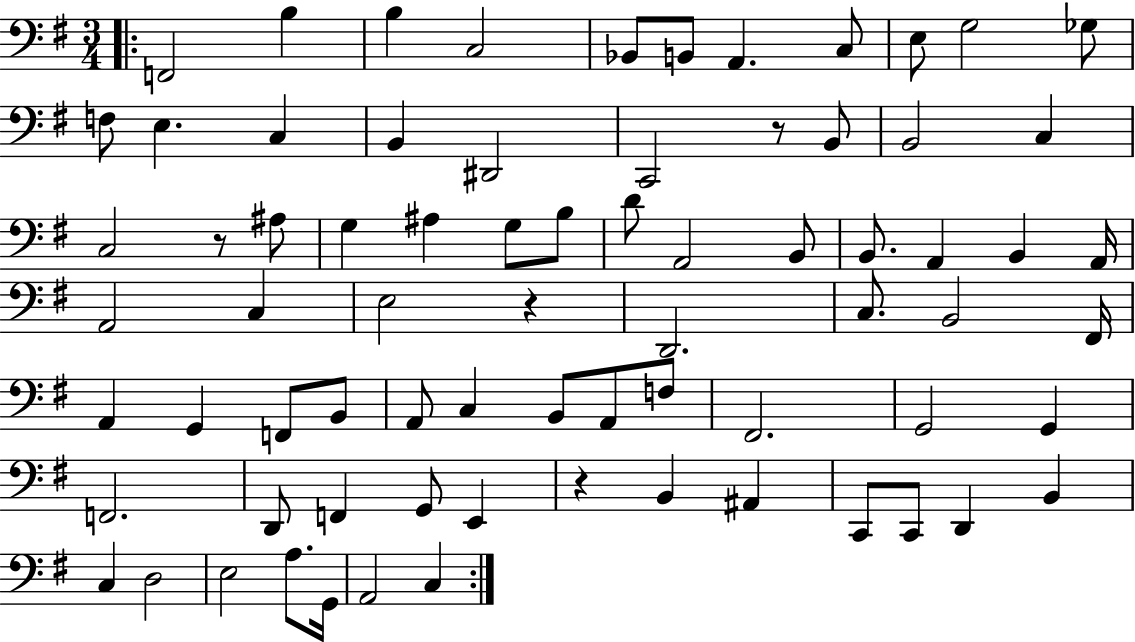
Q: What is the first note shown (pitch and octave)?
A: F2